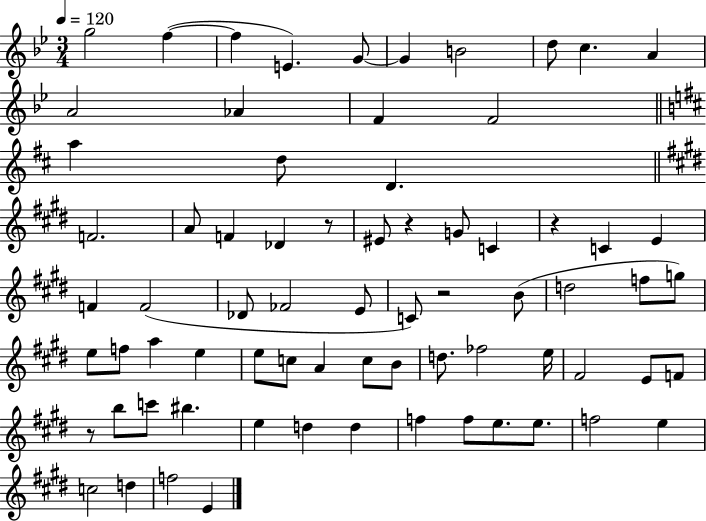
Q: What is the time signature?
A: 3/4